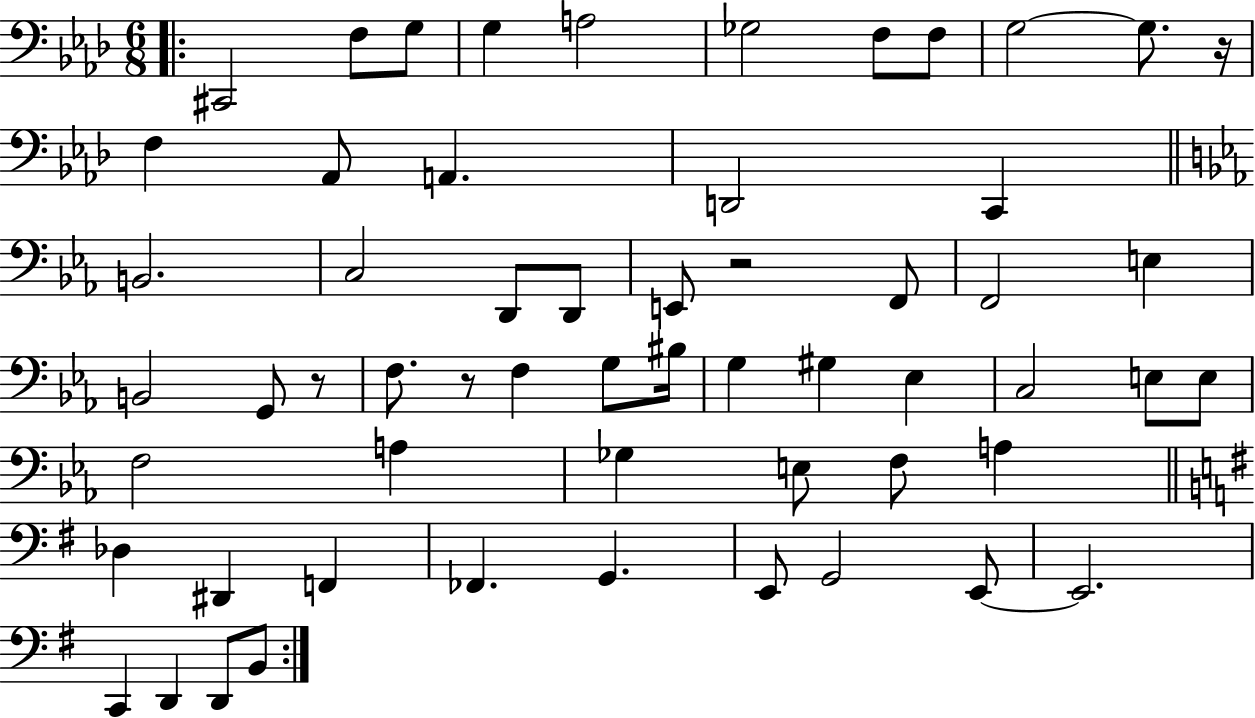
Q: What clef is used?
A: bass